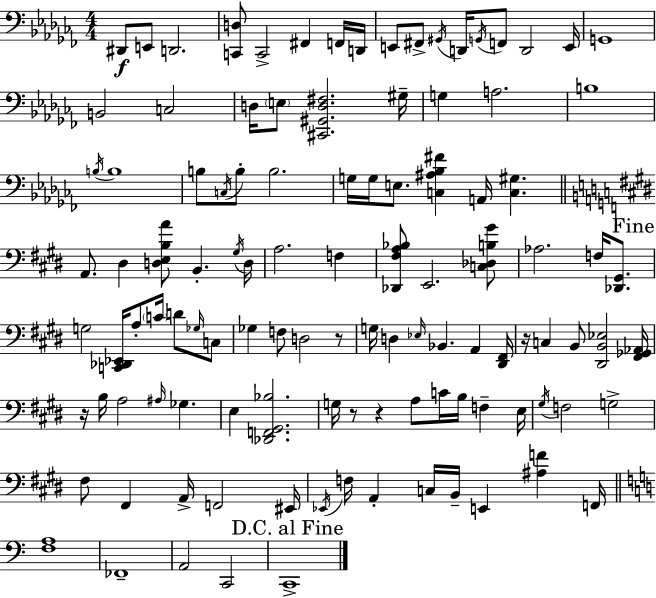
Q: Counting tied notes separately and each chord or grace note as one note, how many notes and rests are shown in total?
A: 110